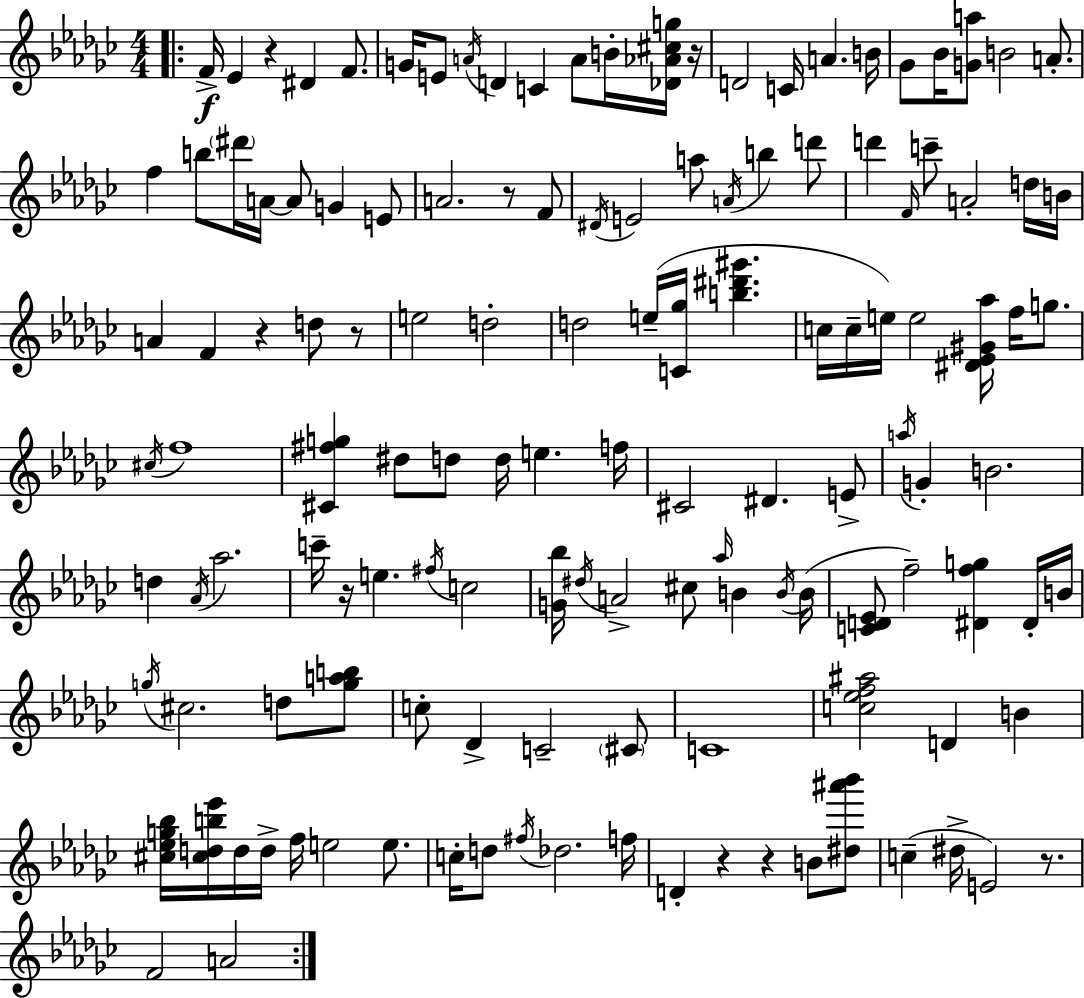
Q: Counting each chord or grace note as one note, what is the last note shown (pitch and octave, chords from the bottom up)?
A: A4